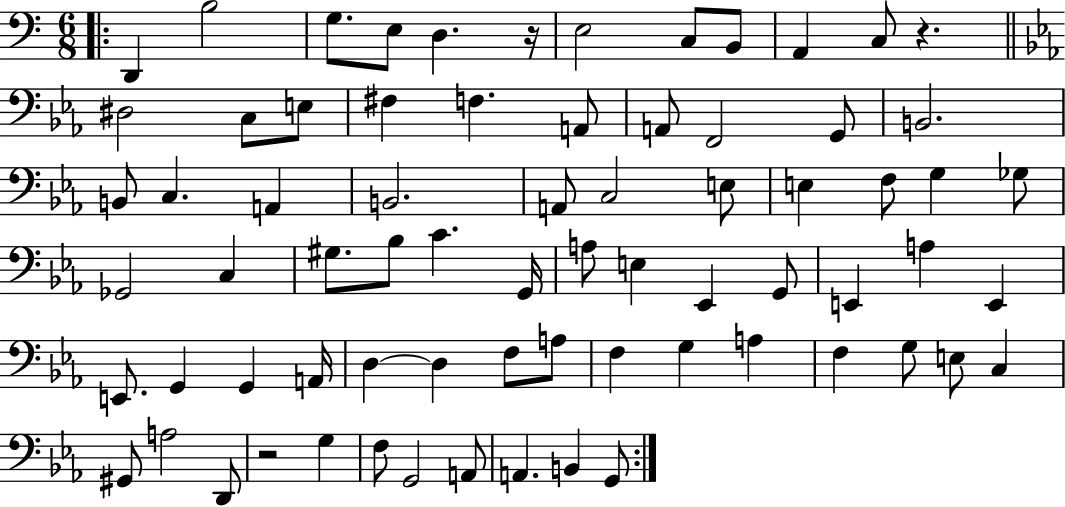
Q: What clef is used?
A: bass